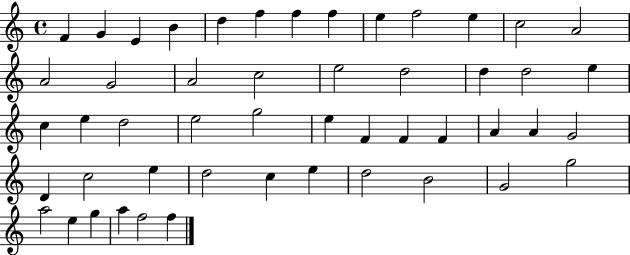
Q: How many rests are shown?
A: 0